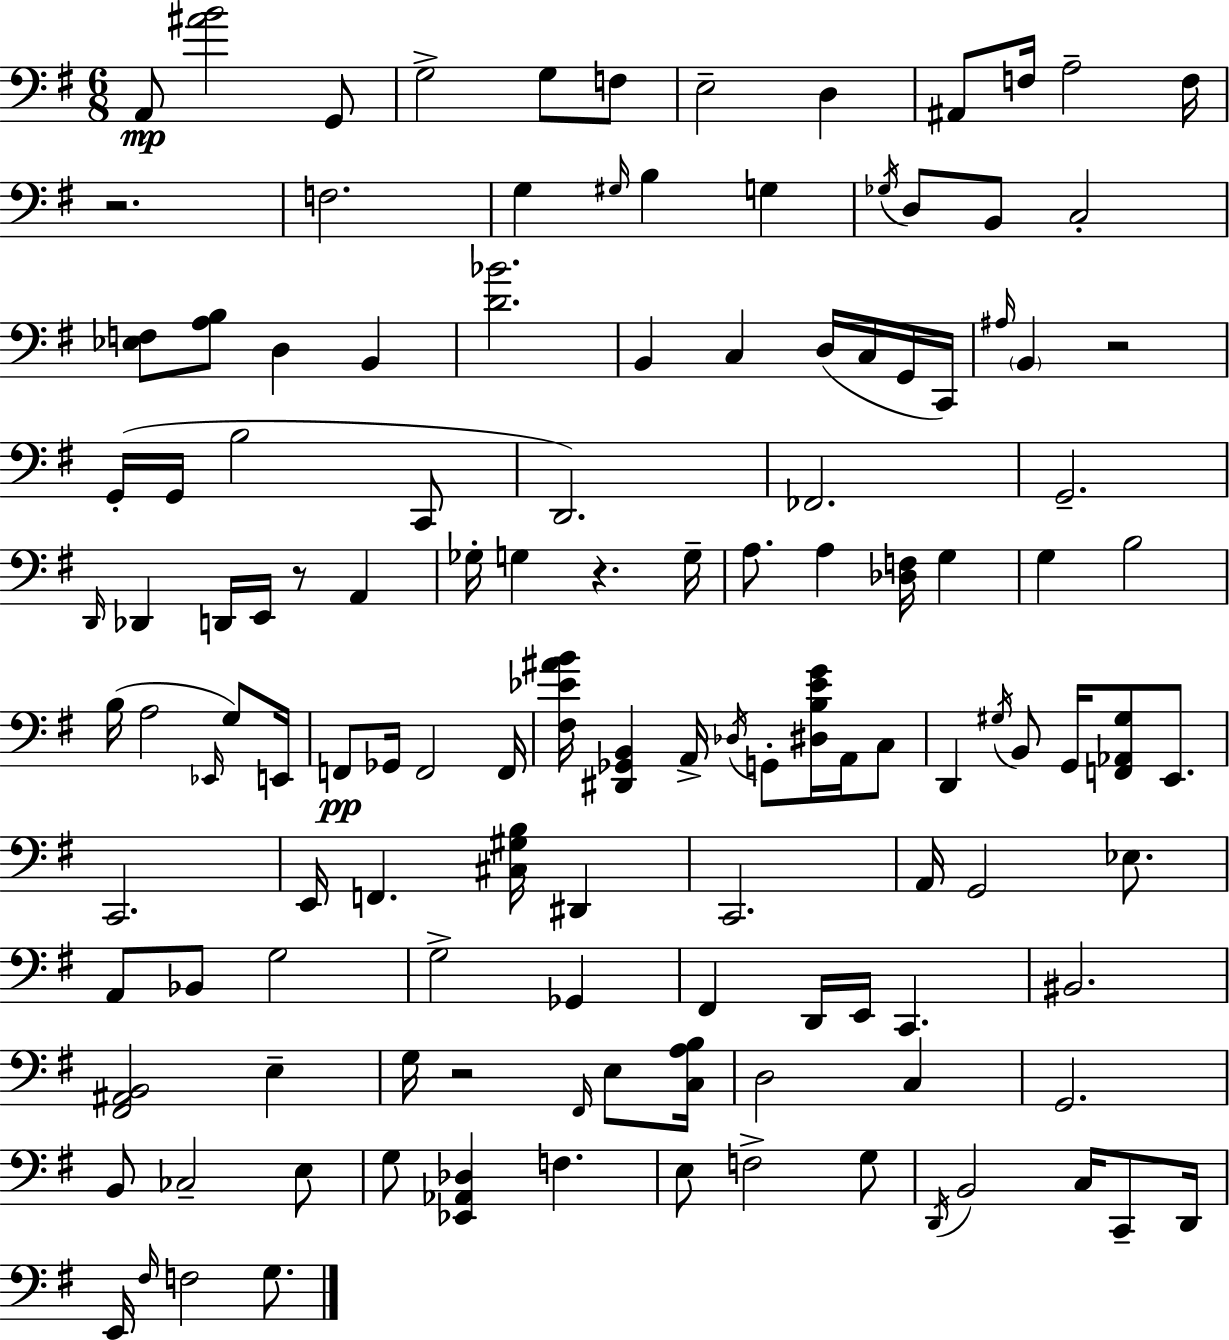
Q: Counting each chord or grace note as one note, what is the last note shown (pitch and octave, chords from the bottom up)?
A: G3